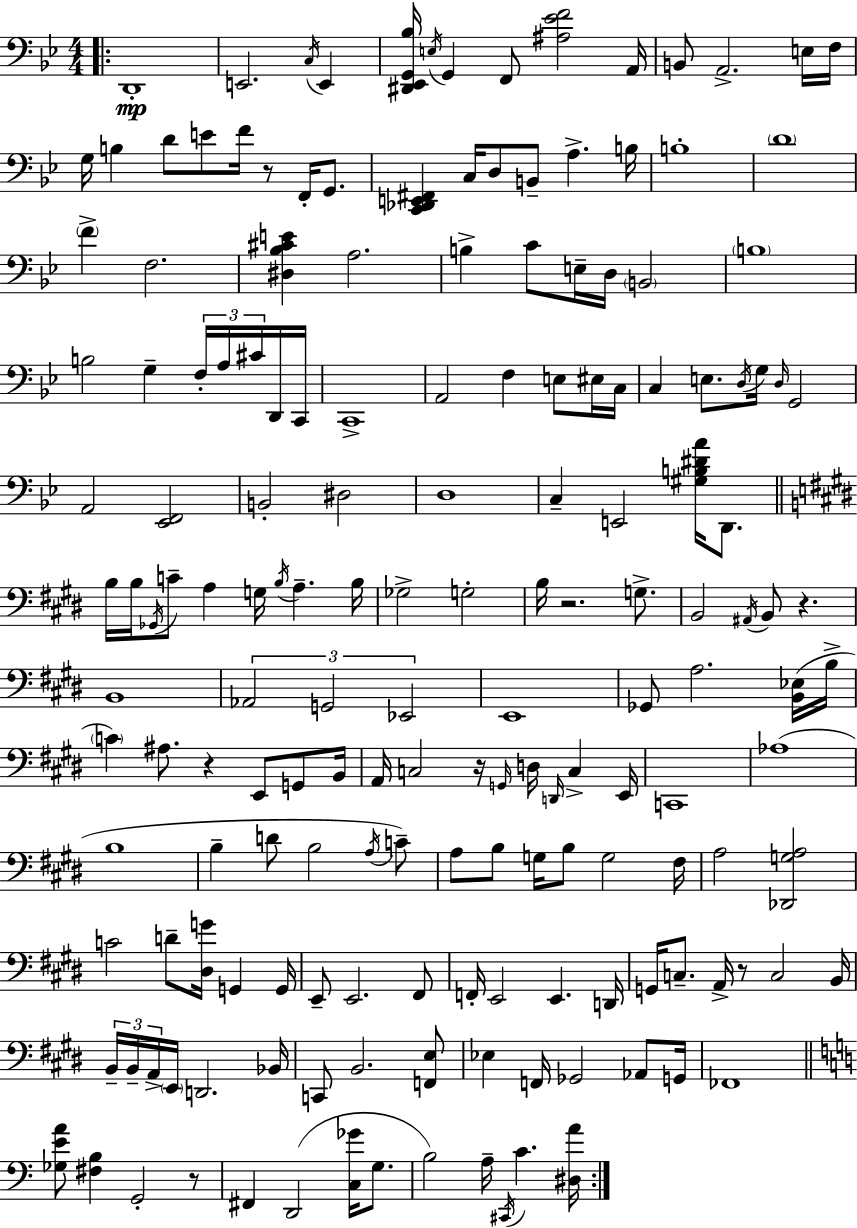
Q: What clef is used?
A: bass